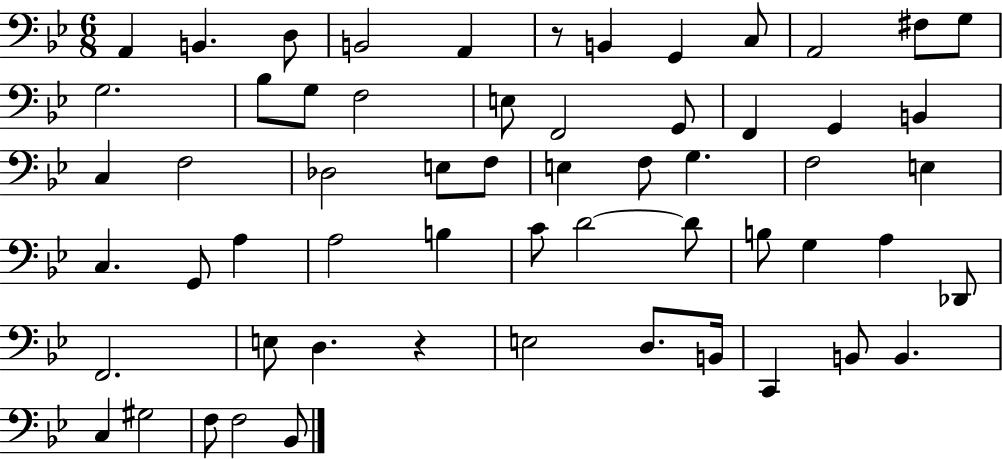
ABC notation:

X:1
T:
M:6/8
L:1/8
K:Bb clef=bass
A,,2 =B,,3 D, | =B,,4 A,,2 | z =B,,2 G,,2 C, | A,,4 ^F, G, |
G,6 | B, G, F,4 | =E, F,,4 G,, | F,,2 G,,2 =B,,2 |
C,2 F,4 | _D,4 =E, F, | =E,2 F, G,3 | F,4 =E,2 |
C,3 G,, A,2 | A,4 =B,2 | C D4- D | =B, G,2 A,2 _D,, |
F,,6 | =E, D,3 z2 | =E,4 D,3/2 =B,,/2 | C,,2 =B,, =B,,3 |
C,2 ^G,4 | F, F,4 B,, |]